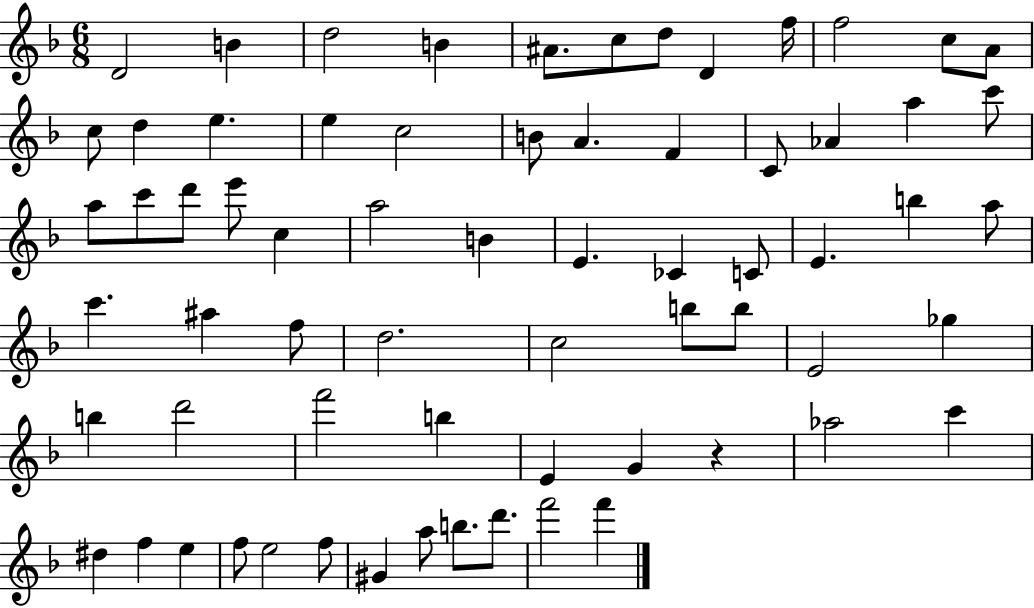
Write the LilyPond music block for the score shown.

{
  \clef treble
  \numericTimeSignature
  \time 6/8
  \key f \major
  d'2 b'4 | d''2 b'4 | ais'8. c''8 d''8 d'4 f''16 | f''2 c''8 a'8 | \break c''8 d''4 e''4. | e''4 c''2 | b'8 a'4. f'4 | c'8 aes'4 a''4 c'''8 | \break a''8 c'''8 d'''8 e'''8 c''4 | a''2 b'4 | e'4. ces'4 c'8 | e'4. b''4 a''8 | \break c'''4. ais''4 f''8 | d''2. | c''2 b''8 b''8 | e'2 ges''4 | \break b''4 d'''2 | f'''2 b''4 | e'4 g'4 r4 | aes''2 c'''4 | \break dis''4 f''4 e''4 | f''8 e''2 f''8 | gis'4 a''8 b''8. d'''8. | f'''2 f'''4 | \break \bar "|."
}